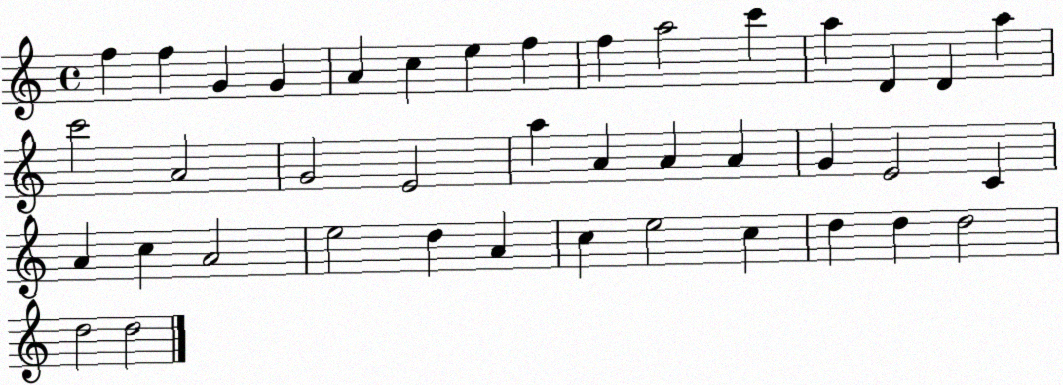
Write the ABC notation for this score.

X:1
T:
M:C
L:1/8
K:C
f2 f2 G2 G2 | A2 c2 e2 f2 | f2 a4 c'2 | a2 D2 D2 a2 |
c'4 A4 | G4 E4 | a2 A2 A2 A2 | G2 E4 C2 |
A2 c2 A4 | e4 d2 A2 | c2 e4 c2 | d2 d2 d4 |
d4 d4 |]